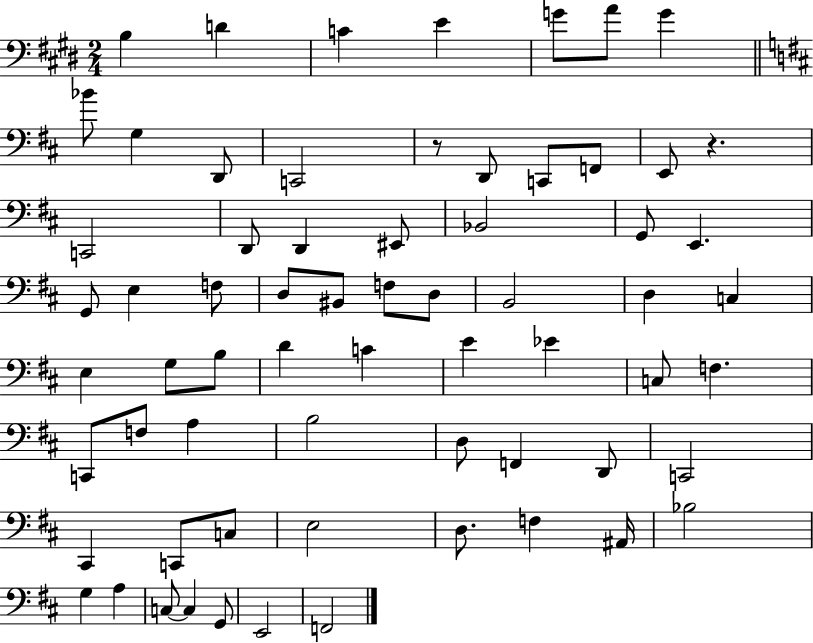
X:1
T:
M:2/4
L:1/8
K:E clef=bass
B,2 =D2 | =C2 E2 | =G A =G2 ||
K:Bm clef=bass
_B G,2 D,, | =C,,4 | z D,, =C,, =F,, | E,, z3 |
=C,,4 | D,, D,,2 ^E,, | _B,,4 | G,, E,,3 |
G,, E,2 =F, | D, ^B,, =F, D, | B,,4 | D,2 =C,2 |
E,2 G, B, | D2 =C2 | E2 _E2 | =C, =F,3 |
=C,, =F, A,2 | B,4 | D, =F,,2 D,, | =C,,4 |
C,,2 =C,, =C, | E,4 | D,3/2 =F,2 ^A,,/2 | _B,4 |
G,2 A,2 | =C,- =C,2 G,, | E,,4 | =F,,4 |]